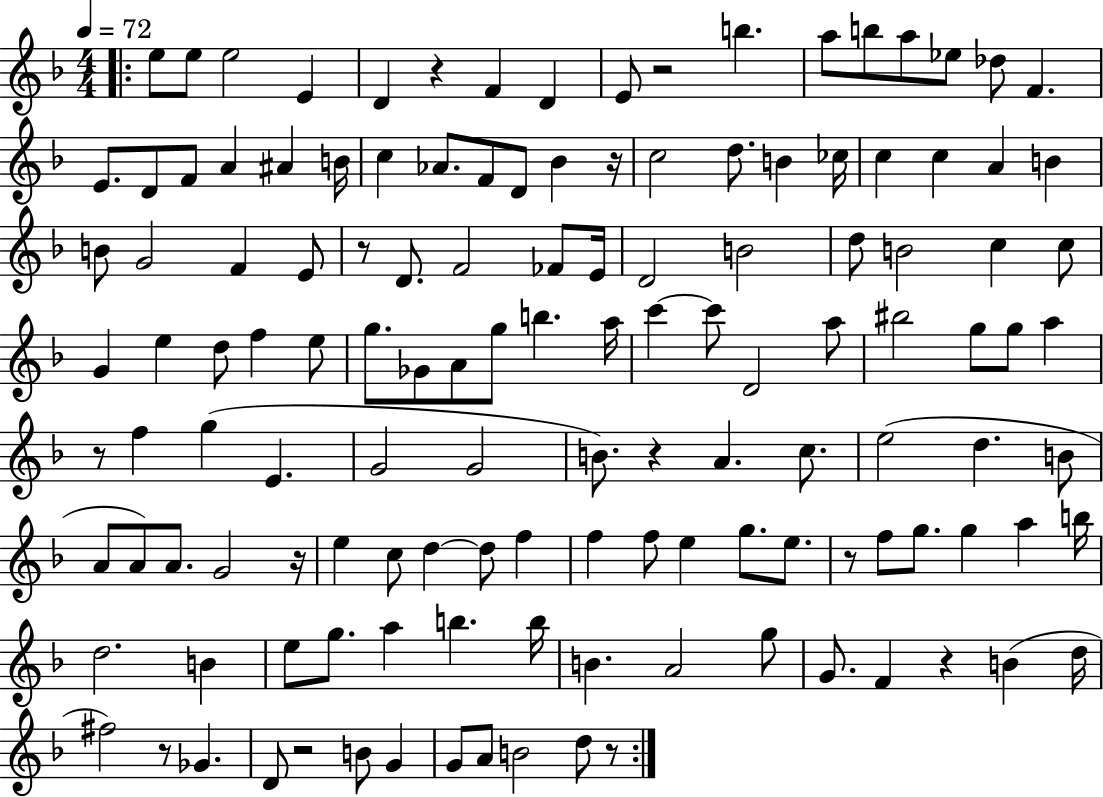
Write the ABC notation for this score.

X:1
T:
M:4/4
L:1/8
Q:1/4=72
K:F
|: e e e4 E2 | D2 z2 F2 D2 | E z4 =b3 | a =b a _e _d F3 |
E3/2 D F A2 ^A2 =B/2 | c2 _A3/2 F D B2 z/2 | c4 d3/2 =B2 _c/2 | c2 c2 A2 =B2 |
=B G4 F2 E | z D3/2 F4 _F E/2 | D4 =B4 | d =B4 c2 c |
G2 e2 d f2 e | g3/2 _G A =g =b3 a/2 | c'2- c' D4 a | ^b4 g g a2 |
z f2 (g2 E3 | G4 G4 | =B3/2) z2 A3 c3/2 | (e4 d3 =B |
A A) A3/2 G4 z/2 | e2 c d2- d f2 | f2 f e2 g3/2 e3/2 | z f g3/2 g2 a2 =b/2 |
d6 =B2 | e g3/2 a2 =b3 =b/2 | =B3 A4 g | G3/2 F2 z2 (=B2 d/2 |
^f4) z _G3 | D z4 =B G2 | G A =B4 d z :|